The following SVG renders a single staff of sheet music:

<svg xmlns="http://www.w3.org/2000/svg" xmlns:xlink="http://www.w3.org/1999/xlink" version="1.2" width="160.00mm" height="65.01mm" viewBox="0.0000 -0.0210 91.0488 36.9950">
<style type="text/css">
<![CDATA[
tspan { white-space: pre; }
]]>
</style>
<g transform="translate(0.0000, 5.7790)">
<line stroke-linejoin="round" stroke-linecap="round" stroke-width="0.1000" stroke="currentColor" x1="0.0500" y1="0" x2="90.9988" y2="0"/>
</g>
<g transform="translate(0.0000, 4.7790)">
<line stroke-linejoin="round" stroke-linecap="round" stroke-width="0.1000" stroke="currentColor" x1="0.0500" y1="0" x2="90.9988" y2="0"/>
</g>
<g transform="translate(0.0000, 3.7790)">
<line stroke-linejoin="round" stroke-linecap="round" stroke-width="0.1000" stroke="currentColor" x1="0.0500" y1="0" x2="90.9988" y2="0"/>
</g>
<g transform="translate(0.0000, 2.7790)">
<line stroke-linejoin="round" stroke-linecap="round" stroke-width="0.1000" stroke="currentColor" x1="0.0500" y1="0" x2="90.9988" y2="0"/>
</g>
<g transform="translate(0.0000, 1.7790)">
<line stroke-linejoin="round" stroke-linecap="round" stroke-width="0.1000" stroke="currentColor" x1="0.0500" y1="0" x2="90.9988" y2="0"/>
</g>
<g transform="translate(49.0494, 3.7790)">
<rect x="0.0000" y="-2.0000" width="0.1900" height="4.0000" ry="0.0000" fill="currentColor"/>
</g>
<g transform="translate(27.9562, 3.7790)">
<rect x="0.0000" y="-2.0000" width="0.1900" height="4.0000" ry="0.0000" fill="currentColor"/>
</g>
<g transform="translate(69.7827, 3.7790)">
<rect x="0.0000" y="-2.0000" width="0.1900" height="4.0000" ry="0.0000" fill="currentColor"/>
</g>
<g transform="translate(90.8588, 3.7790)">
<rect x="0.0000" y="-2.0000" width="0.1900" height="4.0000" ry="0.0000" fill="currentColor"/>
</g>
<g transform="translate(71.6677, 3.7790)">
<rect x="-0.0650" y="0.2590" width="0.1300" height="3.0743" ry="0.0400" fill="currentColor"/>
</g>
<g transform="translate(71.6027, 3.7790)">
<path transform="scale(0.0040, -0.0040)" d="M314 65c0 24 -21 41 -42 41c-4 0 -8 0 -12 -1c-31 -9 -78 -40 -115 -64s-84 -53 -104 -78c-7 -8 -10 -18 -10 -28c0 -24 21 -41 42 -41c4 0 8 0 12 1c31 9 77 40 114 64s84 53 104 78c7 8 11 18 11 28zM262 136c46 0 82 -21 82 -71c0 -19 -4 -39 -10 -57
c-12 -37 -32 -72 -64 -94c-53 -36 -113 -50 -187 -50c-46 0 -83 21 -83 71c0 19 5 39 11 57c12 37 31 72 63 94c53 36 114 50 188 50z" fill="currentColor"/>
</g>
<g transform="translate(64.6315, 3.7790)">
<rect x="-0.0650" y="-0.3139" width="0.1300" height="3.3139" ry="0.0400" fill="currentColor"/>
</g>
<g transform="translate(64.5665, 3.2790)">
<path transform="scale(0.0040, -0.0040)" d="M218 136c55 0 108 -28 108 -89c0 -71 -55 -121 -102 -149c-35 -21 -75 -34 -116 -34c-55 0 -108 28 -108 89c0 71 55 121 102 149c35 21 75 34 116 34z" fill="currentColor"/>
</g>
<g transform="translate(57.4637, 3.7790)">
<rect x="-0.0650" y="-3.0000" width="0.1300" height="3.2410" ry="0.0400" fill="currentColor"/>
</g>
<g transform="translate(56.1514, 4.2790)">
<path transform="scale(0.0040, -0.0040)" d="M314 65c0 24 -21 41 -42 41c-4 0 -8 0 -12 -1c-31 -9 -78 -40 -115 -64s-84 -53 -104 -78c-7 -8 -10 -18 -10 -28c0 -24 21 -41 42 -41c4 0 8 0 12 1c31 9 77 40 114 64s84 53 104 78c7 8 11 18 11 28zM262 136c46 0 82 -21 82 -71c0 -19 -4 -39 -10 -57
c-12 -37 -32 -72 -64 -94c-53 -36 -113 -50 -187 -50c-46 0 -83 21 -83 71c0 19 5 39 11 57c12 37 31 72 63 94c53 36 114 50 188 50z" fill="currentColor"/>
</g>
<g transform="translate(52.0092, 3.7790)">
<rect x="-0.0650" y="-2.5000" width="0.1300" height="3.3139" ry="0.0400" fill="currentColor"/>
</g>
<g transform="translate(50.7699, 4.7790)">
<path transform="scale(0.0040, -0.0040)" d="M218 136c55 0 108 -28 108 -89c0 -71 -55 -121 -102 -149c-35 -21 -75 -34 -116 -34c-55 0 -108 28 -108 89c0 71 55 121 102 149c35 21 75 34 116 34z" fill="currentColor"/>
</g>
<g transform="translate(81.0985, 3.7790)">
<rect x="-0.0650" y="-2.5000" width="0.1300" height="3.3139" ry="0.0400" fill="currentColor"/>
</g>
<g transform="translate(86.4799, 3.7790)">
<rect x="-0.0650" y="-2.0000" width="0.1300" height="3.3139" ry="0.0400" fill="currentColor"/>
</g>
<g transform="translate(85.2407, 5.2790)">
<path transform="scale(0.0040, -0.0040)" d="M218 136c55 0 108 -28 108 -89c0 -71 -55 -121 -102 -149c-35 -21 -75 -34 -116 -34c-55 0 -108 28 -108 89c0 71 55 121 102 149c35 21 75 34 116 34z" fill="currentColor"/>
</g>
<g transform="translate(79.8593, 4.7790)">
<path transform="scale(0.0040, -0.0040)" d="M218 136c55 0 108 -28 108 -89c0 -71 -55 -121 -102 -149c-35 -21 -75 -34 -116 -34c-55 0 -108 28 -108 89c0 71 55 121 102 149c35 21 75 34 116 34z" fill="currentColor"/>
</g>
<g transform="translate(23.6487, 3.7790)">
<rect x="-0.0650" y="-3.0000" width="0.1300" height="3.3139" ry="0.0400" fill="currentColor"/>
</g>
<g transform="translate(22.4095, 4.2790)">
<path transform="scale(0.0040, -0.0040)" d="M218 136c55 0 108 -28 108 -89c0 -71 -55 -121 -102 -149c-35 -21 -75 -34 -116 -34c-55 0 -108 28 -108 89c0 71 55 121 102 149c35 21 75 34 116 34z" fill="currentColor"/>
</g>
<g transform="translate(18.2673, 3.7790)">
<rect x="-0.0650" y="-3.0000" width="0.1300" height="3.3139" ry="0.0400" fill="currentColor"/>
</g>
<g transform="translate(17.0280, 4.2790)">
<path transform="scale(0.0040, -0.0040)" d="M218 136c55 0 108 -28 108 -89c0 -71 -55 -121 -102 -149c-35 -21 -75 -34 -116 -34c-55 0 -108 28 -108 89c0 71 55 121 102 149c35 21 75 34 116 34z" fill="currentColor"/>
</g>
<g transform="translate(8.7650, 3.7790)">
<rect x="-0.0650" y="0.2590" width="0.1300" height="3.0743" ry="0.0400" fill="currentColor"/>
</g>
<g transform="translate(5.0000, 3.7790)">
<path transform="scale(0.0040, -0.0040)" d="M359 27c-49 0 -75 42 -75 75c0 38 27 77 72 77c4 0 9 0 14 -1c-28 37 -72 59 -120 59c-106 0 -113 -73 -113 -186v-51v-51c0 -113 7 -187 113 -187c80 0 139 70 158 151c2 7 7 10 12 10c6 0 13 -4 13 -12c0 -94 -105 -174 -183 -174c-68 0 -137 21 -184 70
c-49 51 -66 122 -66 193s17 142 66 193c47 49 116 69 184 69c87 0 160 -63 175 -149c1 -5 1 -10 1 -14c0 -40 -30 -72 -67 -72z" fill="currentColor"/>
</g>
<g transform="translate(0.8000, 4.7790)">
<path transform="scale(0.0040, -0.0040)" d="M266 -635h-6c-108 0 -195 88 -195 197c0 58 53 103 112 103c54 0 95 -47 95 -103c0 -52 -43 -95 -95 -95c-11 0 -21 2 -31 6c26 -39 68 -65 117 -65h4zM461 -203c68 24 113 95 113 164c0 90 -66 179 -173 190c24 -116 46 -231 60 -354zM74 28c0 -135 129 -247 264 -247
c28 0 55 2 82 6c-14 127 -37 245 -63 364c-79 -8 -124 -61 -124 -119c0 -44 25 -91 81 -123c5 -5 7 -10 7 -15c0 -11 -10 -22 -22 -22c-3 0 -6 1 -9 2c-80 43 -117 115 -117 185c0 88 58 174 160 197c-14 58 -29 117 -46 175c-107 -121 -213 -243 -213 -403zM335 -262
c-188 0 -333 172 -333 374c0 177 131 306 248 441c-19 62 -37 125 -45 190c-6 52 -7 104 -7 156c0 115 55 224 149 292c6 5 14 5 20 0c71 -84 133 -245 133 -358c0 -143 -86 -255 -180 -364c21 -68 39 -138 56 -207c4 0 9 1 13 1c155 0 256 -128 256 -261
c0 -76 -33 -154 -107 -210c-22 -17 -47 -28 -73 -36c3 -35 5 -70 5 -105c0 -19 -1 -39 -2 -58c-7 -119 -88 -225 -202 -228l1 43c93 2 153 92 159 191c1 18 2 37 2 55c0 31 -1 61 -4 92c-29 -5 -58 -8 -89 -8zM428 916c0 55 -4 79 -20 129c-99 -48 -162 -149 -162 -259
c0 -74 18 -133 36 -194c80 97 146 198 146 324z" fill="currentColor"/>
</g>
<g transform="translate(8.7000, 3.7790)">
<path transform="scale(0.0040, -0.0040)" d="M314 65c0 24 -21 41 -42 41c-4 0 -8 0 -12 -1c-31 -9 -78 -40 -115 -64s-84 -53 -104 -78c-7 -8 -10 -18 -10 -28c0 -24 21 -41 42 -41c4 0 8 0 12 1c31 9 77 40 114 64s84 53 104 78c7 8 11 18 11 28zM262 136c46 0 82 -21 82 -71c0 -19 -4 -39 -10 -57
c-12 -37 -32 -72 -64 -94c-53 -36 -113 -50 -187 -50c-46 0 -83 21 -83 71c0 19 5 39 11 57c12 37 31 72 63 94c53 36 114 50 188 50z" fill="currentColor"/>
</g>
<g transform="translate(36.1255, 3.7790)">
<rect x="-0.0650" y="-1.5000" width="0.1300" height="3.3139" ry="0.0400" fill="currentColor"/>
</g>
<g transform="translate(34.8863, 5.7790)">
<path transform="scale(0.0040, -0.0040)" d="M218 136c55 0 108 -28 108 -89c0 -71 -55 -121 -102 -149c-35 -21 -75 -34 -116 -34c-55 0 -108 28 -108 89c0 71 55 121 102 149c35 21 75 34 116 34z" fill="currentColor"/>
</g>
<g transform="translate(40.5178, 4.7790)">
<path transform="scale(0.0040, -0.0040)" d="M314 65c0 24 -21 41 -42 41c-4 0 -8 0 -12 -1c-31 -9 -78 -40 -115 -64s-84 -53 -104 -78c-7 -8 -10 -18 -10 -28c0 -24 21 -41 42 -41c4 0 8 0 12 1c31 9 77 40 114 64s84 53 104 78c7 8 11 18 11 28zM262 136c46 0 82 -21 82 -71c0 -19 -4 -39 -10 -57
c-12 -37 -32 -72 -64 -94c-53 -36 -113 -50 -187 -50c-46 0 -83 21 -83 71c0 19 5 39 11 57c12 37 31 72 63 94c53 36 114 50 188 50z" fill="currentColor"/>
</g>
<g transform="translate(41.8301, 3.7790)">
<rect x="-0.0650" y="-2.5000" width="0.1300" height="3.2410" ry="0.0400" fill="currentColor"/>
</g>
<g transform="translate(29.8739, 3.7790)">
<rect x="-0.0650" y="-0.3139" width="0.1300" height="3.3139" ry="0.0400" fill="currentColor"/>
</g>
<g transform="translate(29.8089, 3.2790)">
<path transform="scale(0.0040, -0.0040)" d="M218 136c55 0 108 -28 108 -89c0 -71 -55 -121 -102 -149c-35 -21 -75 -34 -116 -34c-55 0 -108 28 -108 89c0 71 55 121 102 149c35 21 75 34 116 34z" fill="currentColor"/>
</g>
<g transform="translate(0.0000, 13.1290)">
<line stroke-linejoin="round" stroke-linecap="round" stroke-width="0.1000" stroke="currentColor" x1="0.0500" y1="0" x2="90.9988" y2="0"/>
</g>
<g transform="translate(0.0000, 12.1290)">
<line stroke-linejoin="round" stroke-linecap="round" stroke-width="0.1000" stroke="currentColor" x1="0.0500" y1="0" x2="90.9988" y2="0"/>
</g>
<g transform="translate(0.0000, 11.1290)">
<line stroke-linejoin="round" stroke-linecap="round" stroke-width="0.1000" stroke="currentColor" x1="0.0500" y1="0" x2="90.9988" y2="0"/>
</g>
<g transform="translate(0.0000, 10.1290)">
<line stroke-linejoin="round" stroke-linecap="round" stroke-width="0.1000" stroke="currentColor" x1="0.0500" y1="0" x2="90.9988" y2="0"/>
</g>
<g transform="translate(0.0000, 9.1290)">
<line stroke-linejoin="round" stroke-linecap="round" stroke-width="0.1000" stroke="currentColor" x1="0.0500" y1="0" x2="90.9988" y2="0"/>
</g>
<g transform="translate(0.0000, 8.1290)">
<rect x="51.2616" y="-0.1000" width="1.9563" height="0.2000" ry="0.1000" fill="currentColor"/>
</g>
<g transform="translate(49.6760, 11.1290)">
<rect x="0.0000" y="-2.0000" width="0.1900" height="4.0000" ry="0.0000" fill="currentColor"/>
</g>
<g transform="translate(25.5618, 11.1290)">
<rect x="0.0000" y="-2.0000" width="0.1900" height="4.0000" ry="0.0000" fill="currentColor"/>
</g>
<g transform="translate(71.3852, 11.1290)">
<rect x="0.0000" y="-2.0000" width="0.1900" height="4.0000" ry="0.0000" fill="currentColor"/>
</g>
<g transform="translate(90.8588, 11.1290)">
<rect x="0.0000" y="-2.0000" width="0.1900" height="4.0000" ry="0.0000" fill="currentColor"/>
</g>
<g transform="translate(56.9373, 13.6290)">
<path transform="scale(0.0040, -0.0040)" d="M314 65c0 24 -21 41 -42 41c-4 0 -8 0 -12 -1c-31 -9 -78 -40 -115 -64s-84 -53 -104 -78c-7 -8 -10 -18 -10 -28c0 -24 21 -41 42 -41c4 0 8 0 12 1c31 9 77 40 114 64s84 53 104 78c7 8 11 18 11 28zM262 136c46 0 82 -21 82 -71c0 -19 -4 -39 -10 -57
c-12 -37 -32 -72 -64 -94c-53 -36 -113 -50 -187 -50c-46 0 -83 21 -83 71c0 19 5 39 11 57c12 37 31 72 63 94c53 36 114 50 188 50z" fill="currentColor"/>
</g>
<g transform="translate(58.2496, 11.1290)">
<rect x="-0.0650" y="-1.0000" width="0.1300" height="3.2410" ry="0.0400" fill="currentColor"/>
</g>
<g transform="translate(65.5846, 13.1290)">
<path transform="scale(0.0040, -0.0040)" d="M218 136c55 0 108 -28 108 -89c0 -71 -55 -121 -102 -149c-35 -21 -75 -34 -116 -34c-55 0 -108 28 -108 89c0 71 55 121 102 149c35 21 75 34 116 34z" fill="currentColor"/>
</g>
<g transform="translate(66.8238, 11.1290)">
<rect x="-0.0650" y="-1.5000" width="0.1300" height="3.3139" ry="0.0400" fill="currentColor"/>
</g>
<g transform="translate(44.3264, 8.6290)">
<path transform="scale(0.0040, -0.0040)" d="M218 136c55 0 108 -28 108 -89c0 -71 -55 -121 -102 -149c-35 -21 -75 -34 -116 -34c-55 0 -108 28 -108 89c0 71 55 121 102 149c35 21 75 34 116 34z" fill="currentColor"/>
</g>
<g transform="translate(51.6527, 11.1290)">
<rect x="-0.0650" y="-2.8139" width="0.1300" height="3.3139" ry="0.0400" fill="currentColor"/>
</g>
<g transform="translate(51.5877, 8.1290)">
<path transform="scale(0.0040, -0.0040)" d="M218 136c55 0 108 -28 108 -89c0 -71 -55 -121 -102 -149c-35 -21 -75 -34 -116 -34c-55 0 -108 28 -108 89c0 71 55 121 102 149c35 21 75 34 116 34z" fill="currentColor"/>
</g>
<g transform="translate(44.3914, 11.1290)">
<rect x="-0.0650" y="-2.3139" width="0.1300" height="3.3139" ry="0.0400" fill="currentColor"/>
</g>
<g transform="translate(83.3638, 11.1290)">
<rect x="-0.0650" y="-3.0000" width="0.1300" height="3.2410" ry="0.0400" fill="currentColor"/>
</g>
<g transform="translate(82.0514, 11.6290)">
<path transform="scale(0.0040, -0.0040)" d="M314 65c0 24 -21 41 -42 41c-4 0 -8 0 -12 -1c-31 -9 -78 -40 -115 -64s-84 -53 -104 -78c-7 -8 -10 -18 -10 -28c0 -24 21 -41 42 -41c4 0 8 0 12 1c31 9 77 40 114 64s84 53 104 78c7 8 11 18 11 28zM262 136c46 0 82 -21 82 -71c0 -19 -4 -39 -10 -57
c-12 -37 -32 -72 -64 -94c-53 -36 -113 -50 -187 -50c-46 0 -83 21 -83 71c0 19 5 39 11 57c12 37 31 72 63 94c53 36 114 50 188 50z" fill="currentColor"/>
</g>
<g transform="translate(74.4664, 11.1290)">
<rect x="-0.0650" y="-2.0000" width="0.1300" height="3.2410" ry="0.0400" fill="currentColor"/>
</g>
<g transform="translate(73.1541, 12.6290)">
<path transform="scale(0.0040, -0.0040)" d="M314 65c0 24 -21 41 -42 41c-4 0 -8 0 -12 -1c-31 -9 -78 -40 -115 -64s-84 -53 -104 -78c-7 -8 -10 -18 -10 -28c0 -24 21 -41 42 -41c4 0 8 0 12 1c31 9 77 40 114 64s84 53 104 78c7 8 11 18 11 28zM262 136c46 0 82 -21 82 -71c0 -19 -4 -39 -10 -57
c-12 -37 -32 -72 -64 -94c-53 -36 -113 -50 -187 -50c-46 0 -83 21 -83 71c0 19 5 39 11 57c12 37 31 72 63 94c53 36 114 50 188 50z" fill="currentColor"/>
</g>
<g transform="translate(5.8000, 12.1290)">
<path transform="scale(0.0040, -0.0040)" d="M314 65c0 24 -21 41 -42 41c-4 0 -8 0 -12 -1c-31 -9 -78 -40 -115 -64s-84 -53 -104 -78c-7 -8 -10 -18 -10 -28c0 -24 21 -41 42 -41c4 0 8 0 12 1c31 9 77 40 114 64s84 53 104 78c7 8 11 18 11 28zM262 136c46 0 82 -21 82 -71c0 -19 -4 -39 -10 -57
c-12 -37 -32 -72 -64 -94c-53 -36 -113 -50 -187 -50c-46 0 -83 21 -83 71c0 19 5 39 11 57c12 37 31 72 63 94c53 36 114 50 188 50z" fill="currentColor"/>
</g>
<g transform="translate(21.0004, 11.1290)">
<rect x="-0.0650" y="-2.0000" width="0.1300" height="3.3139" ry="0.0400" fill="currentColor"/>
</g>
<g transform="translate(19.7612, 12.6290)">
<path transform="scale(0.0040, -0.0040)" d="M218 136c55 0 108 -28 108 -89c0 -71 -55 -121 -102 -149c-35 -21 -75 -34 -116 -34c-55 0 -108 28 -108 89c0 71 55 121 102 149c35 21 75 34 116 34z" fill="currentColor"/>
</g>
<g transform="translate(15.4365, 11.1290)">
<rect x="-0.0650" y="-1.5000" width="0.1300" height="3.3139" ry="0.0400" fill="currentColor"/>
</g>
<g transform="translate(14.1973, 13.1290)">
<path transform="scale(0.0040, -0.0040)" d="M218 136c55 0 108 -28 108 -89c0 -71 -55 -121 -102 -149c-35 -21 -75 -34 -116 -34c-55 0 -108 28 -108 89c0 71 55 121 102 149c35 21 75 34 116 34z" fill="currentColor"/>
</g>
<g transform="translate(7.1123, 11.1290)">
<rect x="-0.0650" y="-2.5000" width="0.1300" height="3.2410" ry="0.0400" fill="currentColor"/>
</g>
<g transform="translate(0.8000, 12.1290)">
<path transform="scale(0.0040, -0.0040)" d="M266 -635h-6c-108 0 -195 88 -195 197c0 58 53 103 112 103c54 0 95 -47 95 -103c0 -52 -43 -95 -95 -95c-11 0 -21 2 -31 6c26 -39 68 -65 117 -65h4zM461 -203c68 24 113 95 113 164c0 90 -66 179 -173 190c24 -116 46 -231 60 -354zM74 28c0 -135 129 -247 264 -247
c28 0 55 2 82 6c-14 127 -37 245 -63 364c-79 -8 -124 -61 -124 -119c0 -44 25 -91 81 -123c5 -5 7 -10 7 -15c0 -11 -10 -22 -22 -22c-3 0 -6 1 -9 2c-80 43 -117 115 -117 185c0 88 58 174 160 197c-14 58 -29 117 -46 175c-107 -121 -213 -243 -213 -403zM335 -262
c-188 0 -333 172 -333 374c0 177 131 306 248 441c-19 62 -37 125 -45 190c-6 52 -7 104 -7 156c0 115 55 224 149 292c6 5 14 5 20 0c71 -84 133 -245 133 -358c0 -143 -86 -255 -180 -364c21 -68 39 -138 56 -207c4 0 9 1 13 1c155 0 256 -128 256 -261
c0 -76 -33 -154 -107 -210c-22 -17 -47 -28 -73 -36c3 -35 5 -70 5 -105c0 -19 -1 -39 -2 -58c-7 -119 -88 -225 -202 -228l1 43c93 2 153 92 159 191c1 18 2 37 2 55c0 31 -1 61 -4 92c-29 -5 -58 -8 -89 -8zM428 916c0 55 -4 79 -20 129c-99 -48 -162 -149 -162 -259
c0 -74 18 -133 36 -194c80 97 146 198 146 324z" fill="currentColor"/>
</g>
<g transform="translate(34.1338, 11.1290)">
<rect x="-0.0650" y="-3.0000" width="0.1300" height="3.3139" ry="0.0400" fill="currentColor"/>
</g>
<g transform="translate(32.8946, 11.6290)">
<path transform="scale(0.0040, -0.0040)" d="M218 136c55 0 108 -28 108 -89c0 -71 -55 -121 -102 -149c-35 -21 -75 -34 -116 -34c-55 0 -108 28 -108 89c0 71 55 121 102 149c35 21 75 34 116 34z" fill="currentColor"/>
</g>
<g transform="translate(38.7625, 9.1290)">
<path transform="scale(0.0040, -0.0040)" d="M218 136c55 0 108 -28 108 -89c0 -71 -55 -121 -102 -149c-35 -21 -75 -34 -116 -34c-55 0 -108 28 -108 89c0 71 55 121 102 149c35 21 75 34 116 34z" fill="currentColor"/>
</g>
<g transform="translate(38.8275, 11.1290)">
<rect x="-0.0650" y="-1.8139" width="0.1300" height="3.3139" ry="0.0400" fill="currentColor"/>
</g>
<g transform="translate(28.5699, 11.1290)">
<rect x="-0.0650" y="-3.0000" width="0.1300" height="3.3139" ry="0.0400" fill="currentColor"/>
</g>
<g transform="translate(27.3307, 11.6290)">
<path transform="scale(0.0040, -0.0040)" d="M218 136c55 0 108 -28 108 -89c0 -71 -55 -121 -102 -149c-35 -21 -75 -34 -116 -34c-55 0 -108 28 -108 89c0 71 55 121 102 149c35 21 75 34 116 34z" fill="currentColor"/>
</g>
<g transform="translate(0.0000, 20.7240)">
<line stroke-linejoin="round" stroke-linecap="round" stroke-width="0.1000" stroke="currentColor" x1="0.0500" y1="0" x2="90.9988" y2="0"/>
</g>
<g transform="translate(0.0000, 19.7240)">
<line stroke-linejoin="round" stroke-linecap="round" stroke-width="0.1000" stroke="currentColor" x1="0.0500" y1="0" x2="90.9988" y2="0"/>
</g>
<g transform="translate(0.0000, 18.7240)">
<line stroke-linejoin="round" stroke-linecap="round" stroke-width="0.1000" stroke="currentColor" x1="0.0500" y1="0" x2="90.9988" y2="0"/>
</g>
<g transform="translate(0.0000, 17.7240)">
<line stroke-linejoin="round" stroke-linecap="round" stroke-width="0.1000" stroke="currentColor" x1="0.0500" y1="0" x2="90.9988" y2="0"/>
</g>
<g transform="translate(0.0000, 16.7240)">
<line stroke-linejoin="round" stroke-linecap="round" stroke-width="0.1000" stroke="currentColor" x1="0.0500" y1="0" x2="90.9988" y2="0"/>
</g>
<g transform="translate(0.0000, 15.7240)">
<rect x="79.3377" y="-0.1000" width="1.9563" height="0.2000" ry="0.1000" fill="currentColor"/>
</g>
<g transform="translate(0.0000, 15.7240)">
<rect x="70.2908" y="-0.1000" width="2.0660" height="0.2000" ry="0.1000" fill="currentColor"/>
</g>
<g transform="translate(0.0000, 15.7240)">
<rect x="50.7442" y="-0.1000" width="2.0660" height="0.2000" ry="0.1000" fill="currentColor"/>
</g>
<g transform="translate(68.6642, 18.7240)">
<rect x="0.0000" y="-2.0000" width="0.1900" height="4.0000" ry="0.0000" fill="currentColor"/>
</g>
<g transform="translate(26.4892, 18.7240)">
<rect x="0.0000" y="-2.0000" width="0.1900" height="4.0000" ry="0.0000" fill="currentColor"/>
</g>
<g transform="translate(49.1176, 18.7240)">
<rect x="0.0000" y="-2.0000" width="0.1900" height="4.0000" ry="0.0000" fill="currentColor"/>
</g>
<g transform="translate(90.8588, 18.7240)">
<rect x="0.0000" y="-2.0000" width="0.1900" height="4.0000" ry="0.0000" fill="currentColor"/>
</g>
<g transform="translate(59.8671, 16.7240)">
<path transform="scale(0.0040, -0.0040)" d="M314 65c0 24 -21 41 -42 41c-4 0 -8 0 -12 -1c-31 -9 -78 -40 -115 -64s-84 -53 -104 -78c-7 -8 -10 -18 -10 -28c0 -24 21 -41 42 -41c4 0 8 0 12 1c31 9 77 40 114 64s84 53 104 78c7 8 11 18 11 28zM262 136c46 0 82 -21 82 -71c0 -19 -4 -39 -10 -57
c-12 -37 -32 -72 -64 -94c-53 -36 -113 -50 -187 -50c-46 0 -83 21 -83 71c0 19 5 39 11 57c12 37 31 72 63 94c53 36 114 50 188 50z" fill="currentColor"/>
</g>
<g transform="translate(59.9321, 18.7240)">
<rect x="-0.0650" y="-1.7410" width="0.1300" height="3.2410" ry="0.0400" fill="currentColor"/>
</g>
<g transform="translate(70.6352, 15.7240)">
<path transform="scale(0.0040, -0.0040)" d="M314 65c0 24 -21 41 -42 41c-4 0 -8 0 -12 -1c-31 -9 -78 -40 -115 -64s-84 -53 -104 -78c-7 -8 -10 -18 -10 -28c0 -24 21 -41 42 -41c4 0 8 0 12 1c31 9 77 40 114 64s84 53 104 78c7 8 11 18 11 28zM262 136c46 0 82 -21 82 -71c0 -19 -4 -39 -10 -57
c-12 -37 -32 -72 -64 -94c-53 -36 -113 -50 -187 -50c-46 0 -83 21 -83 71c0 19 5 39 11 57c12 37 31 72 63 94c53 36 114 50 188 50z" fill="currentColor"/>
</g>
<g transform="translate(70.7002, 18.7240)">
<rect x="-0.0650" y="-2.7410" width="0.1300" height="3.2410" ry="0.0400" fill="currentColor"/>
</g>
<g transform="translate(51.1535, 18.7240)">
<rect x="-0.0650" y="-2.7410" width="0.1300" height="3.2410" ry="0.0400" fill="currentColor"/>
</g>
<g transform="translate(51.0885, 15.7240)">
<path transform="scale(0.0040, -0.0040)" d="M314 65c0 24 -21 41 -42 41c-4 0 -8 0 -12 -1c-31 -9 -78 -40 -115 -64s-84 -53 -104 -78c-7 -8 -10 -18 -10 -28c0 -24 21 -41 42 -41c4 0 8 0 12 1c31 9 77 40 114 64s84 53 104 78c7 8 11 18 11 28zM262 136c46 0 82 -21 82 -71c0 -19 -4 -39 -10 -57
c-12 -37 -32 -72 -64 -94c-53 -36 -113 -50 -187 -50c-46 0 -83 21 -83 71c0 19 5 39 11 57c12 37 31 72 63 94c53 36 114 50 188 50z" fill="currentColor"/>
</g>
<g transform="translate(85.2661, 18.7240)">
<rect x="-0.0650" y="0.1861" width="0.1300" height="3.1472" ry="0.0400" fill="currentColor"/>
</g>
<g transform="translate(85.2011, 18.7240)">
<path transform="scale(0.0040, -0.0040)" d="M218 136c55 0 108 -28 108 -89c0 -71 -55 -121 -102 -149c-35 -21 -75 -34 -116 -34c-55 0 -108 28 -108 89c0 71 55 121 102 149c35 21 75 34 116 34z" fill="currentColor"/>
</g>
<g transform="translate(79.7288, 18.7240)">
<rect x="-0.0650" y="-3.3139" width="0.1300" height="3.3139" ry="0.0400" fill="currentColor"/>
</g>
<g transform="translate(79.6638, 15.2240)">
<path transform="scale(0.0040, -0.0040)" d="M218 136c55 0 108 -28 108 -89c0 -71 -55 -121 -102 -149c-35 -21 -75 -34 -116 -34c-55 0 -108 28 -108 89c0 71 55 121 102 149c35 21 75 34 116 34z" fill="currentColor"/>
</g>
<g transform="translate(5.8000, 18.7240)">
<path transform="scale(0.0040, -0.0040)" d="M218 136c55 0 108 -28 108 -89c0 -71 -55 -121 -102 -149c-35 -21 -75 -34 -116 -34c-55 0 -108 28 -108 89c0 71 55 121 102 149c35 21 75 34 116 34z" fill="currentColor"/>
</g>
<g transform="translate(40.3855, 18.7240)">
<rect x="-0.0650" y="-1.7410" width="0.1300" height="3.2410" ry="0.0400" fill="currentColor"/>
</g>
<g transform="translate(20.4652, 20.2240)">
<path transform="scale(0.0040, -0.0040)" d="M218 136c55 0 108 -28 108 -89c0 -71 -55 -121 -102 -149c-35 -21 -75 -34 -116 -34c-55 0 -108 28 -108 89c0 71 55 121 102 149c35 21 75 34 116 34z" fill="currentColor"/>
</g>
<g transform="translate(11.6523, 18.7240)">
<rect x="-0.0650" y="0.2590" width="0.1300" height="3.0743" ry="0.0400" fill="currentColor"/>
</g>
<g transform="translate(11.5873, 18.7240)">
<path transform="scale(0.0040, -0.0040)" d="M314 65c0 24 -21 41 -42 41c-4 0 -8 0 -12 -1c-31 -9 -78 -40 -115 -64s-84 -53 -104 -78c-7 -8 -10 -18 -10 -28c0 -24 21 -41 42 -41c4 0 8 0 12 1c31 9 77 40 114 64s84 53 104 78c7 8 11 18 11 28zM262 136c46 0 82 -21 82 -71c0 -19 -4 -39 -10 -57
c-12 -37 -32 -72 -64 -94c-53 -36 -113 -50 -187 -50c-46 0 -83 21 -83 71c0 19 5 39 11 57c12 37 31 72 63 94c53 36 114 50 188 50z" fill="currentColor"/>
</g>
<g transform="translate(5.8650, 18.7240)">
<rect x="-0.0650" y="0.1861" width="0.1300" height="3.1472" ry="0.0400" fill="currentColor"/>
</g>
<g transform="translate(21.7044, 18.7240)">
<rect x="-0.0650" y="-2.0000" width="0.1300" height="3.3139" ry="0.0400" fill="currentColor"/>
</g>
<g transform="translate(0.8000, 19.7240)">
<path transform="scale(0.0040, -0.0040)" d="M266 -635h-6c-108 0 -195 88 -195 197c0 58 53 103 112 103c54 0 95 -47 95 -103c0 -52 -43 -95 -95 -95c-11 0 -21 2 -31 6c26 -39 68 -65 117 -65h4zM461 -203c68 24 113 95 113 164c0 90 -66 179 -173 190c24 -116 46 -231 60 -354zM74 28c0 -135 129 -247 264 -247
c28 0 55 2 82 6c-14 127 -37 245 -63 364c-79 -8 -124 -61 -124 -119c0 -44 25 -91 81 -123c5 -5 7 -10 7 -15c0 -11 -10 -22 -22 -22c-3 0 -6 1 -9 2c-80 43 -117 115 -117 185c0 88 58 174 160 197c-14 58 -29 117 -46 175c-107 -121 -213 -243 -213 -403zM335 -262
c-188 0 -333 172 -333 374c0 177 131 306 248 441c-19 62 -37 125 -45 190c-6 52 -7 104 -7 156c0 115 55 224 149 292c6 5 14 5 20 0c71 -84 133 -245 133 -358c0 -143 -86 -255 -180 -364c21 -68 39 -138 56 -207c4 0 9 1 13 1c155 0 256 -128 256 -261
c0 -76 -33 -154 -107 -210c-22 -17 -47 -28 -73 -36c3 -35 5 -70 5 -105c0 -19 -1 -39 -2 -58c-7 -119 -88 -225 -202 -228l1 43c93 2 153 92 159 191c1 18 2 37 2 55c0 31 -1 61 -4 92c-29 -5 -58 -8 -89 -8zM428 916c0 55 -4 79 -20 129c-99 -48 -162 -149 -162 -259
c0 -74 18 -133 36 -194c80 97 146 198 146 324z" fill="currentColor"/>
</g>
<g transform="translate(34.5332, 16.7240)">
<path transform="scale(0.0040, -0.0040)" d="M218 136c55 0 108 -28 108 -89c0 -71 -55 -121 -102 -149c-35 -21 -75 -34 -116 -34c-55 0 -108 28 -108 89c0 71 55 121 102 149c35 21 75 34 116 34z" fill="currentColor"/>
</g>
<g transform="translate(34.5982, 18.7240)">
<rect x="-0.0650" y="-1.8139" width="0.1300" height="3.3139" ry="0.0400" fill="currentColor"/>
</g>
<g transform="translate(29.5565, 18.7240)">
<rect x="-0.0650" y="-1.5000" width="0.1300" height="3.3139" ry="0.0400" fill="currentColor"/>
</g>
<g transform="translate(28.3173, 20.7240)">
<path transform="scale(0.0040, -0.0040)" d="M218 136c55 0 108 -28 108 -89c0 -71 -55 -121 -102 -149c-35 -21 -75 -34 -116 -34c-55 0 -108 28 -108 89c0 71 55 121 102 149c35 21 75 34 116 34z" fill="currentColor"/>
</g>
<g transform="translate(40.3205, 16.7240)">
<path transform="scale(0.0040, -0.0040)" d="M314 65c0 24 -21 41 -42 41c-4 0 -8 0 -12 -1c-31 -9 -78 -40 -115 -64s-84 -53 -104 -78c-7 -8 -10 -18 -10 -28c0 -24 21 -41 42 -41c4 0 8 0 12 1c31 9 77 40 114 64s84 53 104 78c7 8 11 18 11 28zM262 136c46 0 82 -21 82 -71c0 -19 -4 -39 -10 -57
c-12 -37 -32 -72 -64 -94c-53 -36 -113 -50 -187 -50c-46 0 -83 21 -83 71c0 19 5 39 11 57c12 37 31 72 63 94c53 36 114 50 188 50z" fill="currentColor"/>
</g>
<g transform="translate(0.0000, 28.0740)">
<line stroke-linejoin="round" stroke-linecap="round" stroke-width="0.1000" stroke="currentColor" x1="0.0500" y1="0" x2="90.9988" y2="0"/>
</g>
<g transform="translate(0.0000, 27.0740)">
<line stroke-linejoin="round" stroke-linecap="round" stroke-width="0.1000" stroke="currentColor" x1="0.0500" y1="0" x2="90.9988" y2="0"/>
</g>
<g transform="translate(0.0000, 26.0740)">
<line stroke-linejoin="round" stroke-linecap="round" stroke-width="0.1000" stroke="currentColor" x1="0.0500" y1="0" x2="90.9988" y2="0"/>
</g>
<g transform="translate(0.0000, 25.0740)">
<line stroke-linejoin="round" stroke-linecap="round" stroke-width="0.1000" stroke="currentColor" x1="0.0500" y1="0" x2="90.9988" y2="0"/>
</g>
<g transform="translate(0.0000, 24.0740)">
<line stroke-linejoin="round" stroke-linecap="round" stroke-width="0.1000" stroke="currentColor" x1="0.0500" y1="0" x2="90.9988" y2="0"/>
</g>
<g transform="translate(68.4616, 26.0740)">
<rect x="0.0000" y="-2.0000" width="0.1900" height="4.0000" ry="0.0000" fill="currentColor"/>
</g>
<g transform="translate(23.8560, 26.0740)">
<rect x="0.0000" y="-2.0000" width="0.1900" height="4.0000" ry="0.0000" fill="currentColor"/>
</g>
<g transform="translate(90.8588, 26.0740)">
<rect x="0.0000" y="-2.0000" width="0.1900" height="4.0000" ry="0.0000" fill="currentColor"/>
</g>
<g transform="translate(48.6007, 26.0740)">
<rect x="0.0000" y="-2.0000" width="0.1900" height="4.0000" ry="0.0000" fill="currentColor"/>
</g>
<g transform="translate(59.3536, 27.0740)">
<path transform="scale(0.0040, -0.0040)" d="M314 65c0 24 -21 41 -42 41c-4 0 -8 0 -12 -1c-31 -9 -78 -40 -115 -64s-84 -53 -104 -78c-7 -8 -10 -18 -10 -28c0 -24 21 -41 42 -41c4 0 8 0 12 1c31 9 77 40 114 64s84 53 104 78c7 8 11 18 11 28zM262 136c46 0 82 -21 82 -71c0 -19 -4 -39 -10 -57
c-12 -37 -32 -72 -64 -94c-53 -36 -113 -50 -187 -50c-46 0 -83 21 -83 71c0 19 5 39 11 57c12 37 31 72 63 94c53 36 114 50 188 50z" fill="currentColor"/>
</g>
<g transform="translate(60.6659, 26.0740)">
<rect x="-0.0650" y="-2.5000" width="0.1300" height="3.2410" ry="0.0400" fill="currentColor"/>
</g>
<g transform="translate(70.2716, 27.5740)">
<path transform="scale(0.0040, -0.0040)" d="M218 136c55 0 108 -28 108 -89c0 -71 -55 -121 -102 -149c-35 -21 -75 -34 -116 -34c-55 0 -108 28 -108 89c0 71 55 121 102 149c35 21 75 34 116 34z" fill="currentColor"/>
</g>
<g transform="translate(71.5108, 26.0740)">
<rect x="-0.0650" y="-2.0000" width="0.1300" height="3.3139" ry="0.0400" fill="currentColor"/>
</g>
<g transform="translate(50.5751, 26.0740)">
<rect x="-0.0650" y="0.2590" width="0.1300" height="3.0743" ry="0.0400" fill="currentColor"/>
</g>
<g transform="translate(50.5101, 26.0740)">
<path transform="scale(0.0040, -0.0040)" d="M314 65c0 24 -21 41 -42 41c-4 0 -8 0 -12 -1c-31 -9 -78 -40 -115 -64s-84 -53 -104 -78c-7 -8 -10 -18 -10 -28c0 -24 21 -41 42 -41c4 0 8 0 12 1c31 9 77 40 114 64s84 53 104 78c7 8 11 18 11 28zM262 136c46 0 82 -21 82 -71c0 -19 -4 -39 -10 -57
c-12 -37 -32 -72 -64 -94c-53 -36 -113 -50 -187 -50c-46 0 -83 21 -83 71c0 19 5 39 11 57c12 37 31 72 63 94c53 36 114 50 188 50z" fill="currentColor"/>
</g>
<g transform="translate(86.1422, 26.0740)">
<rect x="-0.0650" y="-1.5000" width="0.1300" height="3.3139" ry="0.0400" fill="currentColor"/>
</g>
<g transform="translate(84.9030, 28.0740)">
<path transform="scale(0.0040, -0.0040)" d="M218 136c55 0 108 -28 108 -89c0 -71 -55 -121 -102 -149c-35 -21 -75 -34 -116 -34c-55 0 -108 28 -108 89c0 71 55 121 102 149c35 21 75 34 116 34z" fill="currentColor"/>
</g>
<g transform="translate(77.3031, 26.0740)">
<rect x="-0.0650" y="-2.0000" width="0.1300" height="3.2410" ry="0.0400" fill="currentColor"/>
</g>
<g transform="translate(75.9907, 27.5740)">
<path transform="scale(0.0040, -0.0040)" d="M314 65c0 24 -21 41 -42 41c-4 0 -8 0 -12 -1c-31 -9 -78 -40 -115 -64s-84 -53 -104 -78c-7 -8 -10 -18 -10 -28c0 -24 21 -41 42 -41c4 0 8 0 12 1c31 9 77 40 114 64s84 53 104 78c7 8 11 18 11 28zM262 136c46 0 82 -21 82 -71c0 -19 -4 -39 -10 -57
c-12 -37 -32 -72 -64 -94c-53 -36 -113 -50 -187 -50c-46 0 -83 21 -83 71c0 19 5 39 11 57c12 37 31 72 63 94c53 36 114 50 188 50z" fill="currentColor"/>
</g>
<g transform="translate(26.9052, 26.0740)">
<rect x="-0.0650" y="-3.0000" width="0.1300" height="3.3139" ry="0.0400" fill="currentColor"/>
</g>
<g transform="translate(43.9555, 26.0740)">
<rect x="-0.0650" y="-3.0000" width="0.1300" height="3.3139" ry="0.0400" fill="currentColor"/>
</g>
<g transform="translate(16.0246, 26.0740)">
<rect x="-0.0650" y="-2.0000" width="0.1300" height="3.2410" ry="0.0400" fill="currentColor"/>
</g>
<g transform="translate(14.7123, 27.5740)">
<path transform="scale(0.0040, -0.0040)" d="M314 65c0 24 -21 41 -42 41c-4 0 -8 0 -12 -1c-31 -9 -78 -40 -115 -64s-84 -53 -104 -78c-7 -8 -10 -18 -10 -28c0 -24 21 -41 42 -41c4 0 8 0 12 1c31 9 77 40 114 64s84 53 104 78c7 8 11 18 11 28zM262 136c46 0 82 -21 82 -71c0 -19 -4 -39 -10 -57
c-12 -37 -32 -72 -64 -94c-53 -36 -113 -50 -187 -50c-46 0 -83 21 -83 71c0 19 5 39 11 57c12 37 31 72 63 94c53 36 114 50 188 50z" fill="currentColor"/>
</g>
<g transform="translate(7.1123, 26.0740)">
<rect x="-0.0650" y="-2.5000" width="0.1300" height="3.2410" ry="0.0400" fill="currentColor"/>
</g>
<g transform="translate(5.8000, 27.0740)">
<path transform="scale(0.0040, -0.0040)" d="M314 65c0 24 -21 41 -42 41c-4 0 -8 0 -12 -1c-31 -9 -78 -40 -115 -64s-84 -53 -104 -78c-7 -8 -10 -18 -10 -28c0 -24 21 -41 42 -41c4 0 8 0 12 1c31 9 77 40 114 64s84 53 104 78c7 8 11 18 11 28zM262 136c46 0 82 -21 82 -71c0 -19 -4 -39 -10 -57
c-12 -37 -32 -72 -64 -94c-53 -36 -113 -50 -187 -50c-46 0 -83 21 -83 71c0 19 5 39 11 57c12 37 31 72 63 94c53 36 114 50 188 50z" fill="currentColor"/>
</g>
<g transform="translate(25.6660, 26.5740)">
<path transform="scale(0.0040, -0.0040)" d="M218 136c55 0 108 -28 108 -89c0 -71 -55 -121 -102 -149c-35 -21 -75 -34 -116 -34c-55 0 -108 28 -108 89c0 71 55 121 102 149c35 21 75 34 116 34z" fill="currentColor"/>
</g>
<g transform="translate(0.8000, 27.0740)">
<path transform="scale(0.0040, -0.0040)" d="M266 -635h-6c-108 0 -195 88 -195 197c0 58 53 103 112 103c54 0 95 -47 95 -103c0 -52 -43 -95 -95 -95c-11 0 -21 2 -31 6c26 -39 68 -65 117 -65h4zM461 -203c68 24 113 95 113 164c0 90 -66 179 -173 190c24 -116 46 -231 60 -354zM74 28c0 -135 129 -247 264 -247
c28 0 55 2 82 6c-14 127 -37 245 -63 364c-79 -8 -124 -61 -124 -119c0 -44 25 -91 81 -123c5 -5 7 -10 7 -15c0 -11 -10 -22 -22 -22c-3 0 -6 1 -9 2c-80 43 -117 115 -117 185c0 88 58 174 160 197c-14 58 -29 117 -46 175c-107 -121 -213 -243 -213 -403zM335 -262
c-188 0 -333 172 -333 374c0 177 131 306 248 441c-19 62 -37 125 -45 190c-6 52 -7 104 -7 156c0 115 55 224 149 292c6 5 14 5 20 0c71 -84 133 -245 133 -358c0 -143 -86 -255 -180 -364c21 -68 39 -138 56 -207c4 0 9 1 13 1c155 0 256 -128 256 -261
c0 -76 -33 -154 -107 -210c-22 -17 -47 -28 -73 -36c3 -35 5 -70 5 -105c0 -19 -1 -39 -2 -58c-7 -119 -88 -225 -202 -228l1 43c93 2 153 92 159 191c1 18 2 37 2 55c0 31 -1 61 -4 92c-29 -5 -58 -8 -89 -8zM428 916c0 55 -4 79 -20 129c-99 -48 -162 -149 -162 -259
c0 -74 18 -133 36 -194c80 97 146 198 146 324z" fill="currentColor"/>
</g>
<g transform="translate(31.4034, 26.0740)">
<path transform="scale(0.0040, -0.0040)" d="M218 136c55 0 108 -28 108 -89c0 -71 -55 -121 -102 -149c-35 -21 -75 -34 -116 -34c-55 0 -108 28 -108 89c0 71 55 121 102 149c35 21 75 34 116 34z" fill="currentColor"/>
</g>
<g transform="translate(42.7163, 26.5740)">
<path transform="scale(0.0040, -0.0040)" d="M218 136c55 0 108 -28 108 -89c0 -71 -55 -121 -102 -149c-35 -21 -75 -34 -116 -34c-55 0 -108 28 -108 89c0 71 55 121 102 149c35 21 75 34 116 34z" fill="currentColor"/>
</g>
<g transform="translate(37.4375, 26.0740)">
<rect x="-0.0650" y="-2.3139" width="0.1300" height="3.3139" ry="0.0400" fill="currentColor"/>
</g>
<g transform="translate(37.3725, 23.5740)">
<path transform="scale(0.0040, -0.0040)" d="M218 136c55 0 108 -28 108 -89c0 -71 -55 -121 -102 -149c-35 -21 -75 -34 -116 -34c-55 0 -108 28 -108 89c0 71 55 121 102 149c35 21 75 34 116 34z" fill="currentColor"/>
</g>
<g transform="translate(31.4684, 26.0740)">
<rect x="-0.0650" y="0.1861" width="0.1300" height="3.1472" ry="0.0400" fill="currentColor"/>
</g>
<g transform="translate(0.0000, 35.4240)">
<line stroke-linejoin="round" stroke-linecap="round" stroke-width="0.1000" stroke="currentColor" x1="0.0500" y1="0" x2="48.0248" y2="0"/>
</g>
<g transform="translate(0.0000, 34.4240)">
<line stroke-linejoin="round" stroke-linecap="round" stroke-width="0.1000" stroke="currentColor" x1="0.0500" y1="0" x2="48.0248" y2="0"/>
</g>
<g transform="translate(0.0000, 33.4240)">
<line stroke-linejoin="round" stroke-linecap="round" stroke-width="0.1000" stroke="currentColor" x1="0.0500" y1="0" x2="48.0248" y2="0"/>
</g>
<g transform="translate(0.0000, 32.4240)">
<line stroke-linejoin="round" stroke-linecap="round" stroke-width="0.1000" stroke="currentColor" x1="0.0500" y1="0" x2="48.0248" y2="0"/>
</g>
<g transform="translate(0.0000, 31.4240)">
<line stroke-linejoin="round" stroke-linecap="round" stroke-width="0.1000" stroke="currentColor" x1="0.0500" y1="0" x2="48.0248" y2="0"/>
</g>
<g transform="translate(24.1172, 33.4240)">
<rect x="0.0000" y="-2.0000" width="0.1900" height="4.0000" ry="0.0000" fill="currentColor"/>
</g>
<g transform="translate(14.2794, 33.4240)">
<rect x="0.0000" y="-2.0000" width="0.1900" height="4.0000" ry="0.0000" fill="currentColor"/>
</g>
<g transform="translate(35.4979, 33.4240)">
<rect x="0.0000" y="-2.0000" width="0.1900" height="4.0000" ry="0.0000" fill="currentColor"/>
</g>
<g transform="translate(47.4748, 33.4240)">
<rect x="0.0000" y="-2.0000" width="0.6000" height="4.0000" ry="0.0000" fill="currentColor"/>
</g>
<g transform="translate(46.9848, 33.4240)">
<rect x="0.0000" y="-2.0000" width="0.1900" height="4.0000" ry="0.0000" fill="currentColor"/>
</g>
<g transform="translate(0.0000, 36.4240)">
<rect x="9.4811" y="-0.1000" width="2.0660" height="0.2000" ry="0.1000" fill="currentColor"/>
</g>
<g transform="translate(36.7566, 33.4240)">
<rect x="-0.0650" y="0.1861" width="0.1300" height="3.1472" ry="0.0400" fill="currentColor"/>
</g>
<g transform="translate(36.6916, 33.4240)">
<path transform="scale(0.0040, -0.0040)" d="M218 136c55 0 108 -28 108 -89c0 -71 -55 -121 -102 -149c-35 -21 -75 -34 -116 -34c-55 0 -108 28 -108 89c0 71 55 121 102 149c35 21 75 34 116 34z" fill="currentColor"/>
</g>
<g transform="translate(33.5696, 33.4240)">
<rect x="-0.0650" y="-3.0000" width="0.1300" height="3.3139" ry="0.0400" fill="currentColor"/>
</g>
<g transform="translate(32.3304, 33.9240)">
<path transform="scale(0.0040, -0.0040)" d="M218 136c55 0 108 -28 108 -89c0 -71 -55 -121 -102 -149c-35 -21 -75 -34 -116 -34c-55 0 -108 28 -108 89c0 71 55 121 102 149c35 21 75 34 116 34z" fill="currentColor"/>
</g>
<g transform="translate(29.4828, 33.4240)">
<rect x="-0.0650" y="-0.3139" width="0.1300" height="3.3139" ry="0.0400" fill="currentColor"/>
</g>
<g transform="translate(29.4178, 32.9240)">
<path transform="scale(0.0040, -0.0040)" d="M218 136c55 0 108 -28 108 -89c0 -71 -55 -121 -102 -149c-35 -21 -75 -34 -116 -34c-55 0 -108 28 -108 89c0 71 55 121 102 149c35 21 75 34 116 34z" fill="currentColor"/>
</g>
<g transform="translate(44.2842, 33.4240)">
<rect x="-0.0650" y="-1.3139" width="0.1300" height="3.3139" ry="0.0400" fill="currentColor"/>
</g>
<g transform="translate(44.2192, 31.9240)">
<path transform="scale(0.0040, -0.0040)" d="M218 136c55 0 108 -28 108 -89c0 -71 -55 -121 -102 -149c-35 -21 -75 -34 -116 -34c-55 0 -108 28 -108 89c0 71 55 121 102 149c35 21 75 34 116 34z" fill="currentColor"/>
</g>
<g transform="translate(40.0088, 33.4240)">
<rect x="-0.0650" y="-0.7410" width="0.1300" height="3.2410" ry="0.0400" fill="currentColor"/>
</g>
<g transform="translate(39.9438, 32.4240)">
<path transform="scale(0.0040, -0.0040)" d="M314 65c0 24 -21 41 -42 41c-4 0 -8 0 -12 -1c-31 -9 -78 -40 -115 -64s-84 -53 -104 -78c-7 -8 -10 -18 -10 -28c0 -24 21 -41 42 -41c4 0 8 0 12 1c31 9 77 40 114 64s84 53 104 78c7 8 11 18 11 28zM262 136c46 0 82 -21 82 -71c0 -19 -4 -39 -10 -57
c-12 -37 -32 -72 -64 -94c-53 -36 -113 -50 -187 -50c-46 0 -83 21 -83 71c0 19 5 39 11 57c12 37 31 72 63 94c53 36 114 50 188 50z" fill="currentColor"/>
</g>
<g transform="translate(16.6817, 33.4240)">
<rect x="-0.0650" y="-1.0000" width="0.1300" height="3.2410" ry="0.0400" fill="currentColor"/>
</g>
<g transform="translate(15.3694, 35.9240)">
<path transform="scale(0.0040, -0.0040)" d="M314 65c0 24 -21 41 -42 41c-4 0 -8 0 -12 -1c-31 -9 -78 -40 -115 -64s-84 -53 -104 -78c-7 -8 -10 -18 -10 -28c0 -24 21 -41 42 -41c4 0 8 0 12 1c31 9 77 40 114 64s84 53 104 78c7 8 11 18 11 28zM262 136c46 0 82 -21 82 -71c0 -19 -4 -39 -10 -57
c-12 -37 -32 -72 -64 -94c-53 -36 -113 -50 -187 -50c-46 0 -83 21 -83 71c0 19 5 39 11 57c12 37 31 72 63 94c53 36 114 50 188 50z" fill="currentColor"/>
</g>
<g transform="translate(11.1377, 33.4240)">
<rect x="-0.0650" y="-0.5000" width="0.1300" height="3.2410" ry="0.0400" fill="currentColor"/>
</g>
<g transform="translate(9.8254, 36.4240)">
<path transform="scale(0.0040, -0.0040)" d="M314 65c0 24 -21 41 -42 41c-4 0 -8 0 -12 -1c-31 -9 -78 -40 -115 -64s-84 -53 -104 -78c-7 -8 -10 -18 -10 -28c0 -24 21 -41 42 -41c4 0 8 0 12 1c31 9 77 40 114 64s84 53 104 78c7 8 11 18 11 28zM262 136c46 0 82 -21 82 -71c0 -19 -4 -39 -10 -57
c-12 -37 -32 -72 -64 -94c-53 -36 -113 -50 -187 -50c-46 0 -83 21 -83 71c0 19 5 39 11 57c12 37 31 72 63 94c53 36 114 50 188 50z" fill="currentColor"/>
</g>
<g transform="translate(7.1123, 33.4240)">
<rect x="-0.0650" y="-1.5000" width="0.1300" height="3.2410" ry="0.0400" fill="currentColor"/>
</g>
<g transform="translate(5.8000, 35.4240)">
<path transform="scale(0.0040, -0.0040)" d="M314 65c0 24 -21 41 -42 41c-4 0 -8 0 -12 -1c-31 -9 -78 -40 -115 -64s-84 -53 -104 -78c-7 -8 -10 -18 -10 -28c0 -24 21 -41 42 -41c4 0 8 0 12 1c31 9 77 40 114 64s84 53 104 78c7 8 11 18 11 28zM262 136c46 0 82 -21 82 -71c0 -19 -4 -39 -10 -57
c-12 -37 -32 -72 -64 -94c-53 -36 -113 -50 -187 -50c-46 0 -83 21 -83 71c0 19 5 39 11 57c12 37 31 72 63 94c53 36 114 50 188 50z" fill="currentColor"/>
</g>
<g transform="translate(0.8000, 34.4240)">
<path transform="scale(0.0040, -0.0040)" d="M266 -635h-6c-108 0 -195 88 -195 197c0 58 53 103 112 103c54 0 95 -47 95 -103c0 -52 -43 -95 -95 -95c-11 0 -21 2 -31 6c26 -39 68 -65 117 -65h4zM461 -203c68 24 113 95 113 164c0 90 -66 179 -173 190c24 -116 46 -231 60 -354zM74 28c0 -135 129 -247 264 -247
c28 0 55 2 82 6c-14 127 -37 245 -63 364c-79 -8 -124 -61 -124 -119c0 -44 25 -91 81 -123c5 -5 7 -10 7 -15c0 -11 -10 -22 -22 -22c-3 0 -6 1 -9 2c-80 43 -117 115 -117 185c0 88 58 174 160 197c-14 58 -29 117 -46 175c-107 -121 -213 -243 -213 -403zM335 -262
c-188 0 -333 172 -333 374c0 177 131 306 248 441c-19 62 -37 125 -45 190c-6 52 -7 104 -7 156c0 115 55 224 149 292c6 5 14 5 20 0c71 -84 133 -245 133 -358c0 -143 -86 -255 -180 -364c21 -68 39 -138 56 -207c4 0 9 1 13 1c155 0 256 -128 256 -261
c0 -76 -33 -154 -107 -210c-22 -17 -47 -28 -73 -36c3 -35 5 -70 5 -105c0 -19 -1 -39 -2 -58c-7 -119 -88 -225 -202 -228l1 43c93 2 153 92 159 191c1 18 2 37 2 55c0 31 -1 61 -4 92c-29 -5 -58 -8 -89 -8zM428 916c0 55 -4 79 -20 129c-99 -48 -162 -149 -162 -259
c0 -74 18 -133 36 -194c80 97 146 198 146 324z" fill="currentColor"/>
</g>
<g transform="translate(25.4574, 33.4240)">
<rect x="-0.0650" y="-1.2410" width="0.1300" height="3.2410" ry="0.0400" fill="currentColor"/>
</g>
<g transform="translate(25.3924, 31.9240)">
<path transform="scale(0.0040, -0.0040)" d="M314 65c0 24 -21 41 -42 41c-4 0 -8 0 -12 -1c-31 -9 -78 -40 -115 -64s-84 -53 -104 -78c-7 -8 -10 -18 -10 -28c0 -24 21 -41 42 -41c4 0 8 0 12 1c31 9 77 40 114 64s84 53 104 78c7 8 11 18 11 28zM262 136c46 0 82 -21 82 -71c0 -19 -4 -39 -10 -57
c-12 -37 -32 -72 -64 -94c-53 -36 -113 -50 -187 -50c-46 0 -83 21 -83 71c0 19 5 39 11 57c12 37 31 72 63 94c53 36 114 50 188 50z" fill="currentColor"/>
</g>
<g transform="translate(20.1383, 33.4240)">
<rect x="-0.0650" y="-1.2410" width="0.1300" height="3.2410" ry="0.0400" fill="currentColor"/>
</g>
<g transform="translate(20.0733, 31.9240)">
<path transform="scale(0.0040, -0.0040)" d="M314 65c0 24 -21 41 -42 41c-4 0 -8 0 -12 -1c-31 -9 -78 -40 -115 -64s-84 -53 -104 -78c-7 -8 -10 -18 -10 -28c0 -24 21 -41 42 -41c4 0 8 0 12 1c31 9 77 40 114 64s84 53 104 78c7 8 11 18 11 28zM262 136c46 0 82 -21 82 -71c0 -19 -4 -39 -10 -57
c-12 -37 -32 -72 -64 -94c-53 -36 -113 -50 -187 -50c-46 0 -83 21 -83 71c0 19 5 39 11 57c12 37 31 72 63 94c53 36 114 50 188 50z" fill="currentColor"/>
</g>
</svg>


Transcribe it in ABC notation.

X:1
T:
M:C
L:1/8
K:C
B4 A2 A2 | c2 E2 G4 | G2 A4 c2 | B4 G2 F2 |
G4 E2 F2 | A2 A2 f2 g2 | a2 D4 E2 | F4 A4 |
B2 B4 F2 | E2 f2 f4 | a4 f4 | a4 b2 B2 |
G4 F4 | A2 B2 g2 A2 | B4 G4 | F2 F4 E2 |
E4 C4 | D4 e4 | e4 c2 A2 | B2 d4 e2 |]